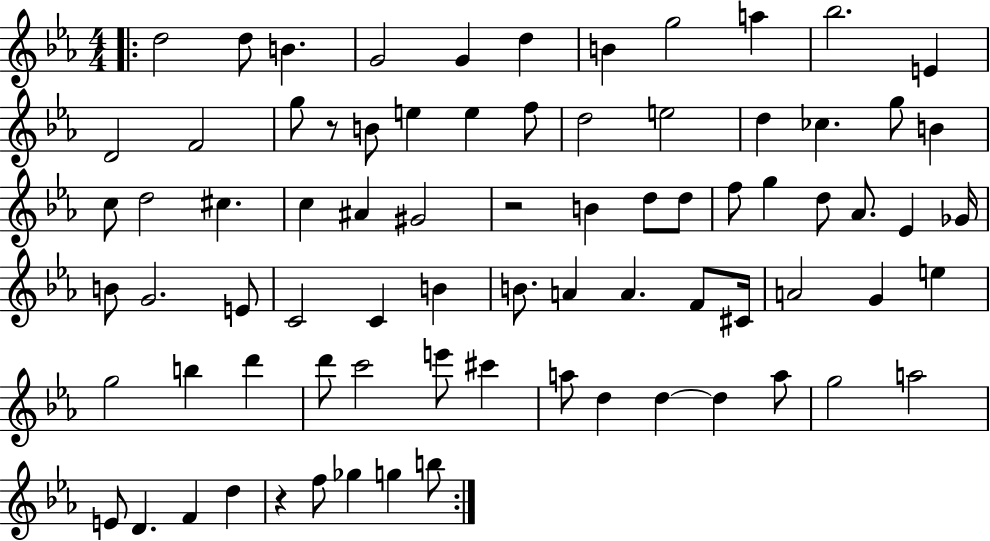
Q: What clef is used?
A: treble